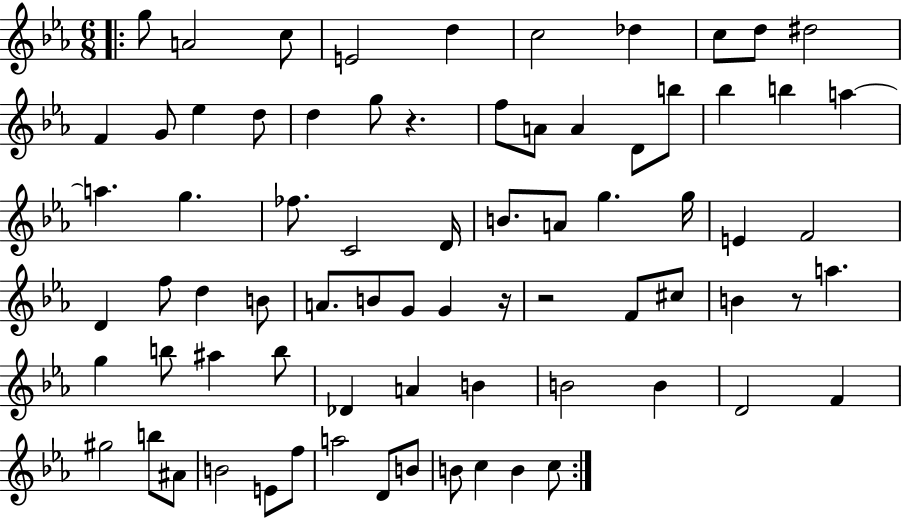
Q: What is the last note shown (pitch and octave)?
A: C5